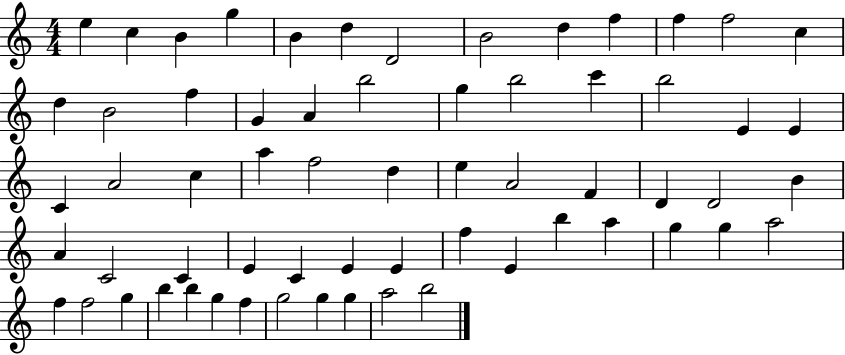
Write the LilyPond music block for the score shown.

{
  \clef treble
  \numericTimeSignature
  \time 4/4
  \key c \major
  e''4 c''4 b'4 g''4 | b'4 d''4 d'2 | b'2 d''4 f''4 | f''4 f''2 c''4 | \break d''4 b'2 f''4 | g'4 a'4 b''2 | g''4 b''2 c'''4 | b''2 e'4 e'4 | \break c'4 a'2 c''4 | a''4 f''2 d''4 | e''4 a'2 f'4 | d'4 d'2 b'4 | \break a'4 c'2 c'4 | e'4 c'4 e'4 e'4 | f''4 e'4 b''4 a''4 | g''4 g''4 a''2 | \break f''4 f''2 g''4 | b''4 b''4 g''4 f''4 | g''2 g''4 g''4 | a''2 b''2 | \break \bar "|."
}